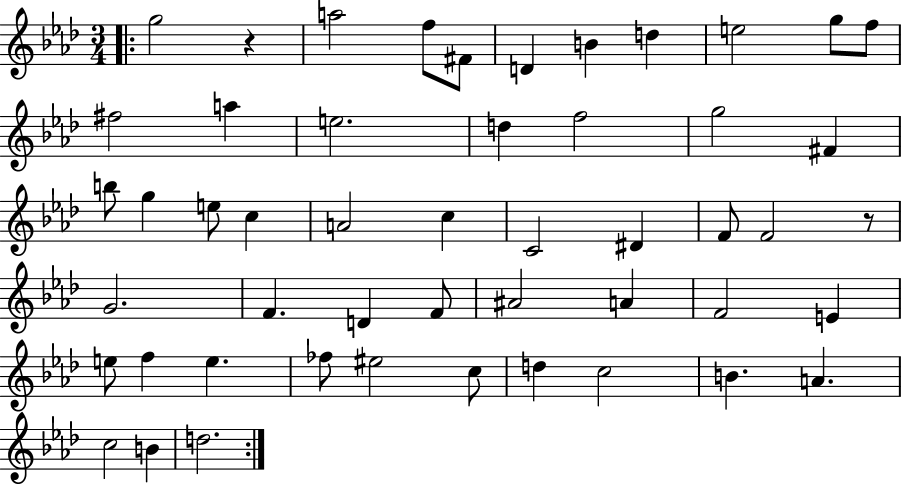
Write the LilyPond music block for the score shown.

{
  \clef treble
  \numericTimeSignature
  \time 3/4
  \key aes \major
  \repeat volta 2 { \bar ".|:" g''2 r4 | a''2 f''8 fis'8 | d'4 b'4 d''4 | e''2 g''8 f''8 | \break fis''2 a''4 | e''2. | d''4 f''2 | g''2 fis'4 | \break b''8 g''4 e''8 c''4 | a'2 c''4 | c'2 dis'4 | f'8 f'2 r8 | \break g'2. | f'4. d'4 f'8 | ais'2 a'4 | f'2 e'4 | \break e''8 f''4 e''4. | fes''8 eis''2 c''8 | d''4 c''2 | b'4. a'4. | \break c''2 b'4 | d''2. | }
}